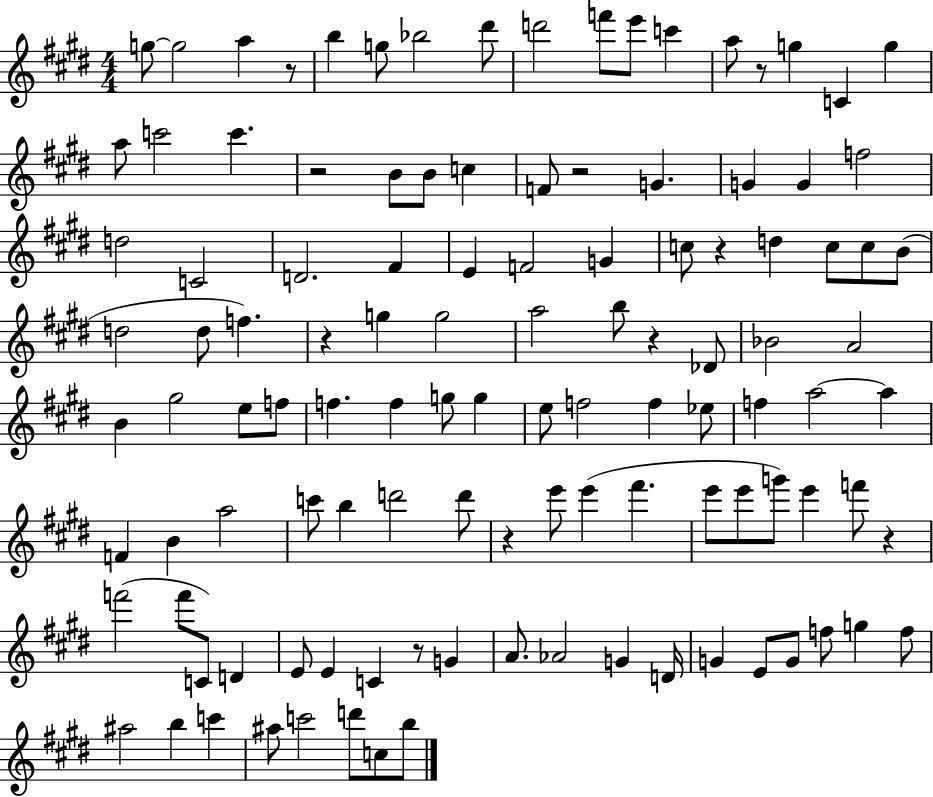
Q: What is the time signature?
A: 4/4